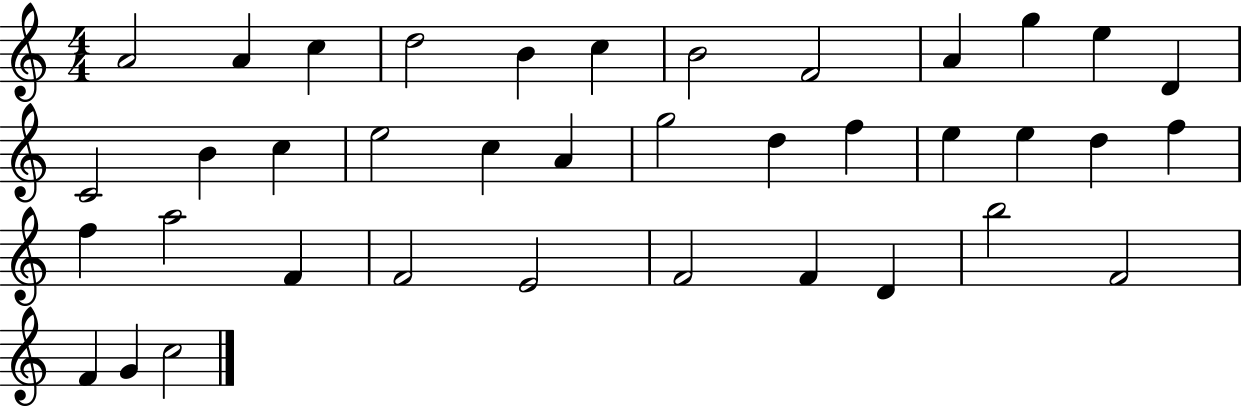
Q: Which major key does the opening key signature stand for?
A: C major